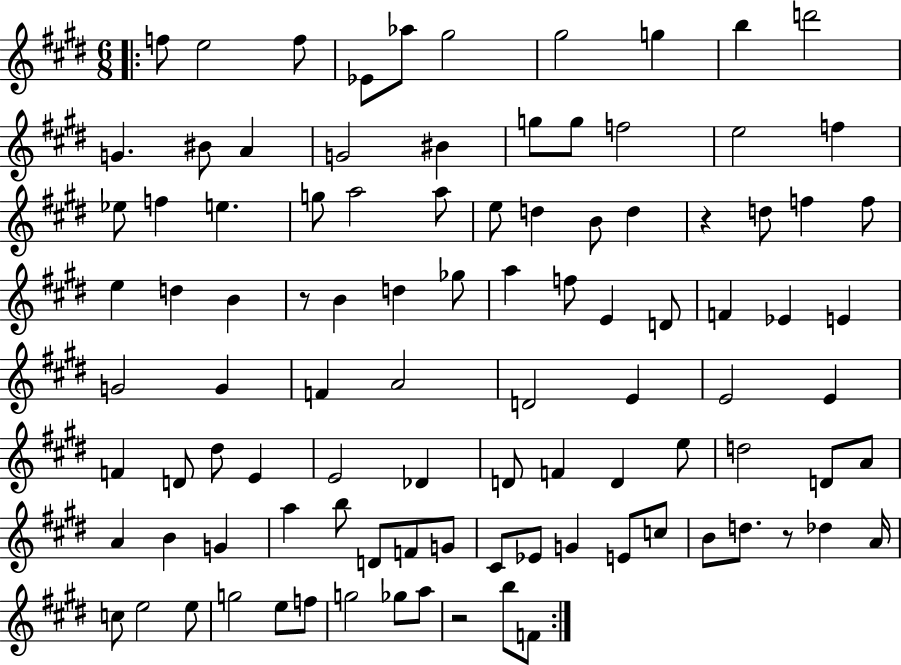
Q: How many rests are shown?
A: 4